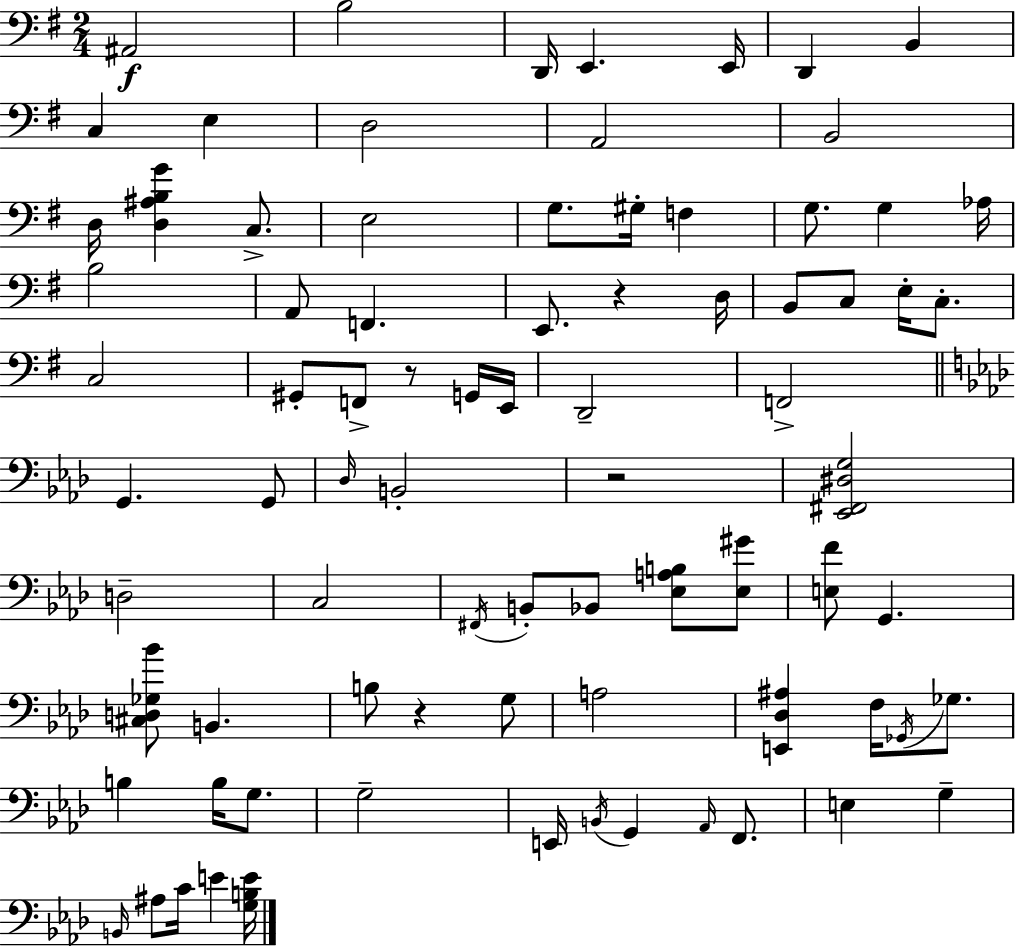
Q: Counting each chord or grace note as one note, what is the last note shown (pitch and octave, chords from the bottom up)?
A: [G3,B3,E4]